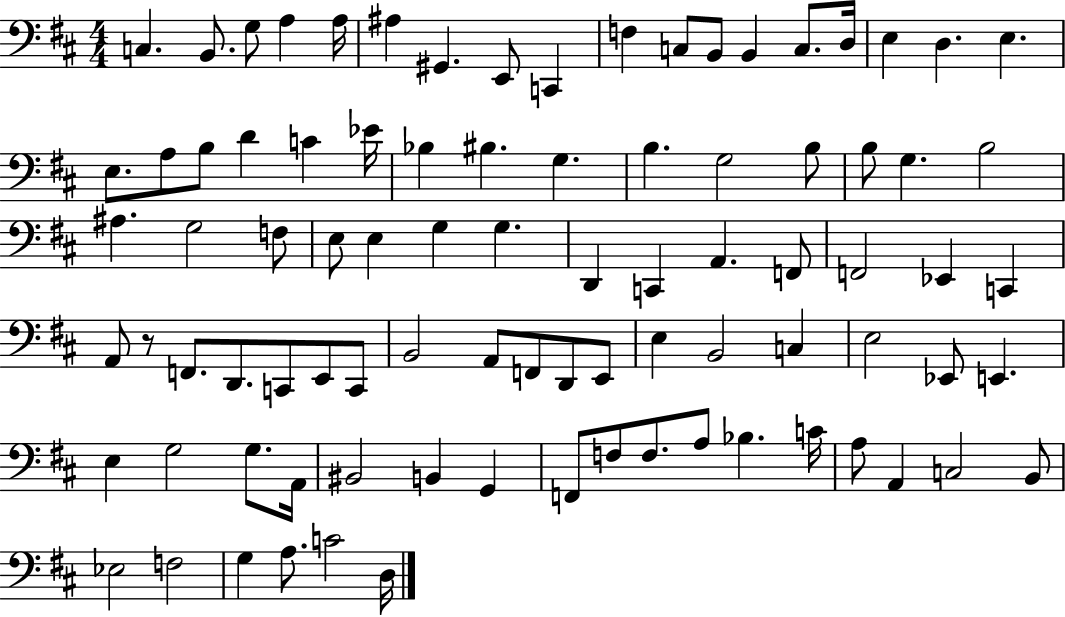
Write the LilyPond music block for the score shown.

{
  \clef bass
  \numericTimeSignature
  \time 4/4
  \key d \major
  c4. b,8. g8 a4 a16 | ais4 gis,4. e,8 c,4 | f4 c8 b,8 b,4 c8. d16 | e4 d4. e4. | \break e8. a8 b8 d'4 c'4 ees'16 | bes4 bis4. g4. | b4. g2 b8 | b8 g4. b2 | \break ais4. g2 f8 | e8 e4 g4 g4. | d,4 c,4 a,4. f,8 | f,2 ees,4 c,4 | \break a,8 r8 f,8. d,8. c,8 e,8 c,8 | b,2 a,8 f,8 d,8 e,8 | e4 b,2 c4 | e2 ees,8 e,4. | \break e4 g2 g8. a,16 | bis,2 b,4 g,4 | f,8 f8 f8. a8 bes4. c'16 | a8 a,4 c2 b,8 | \break ees2 f2 | g4 a8. c'2 d16 | \bar "|."
}